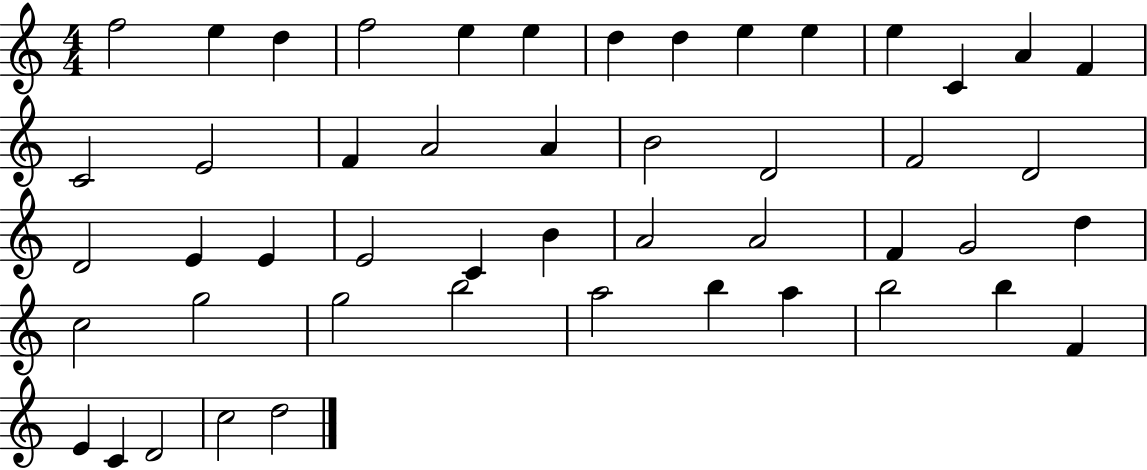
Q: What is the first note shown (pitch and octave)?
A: F5